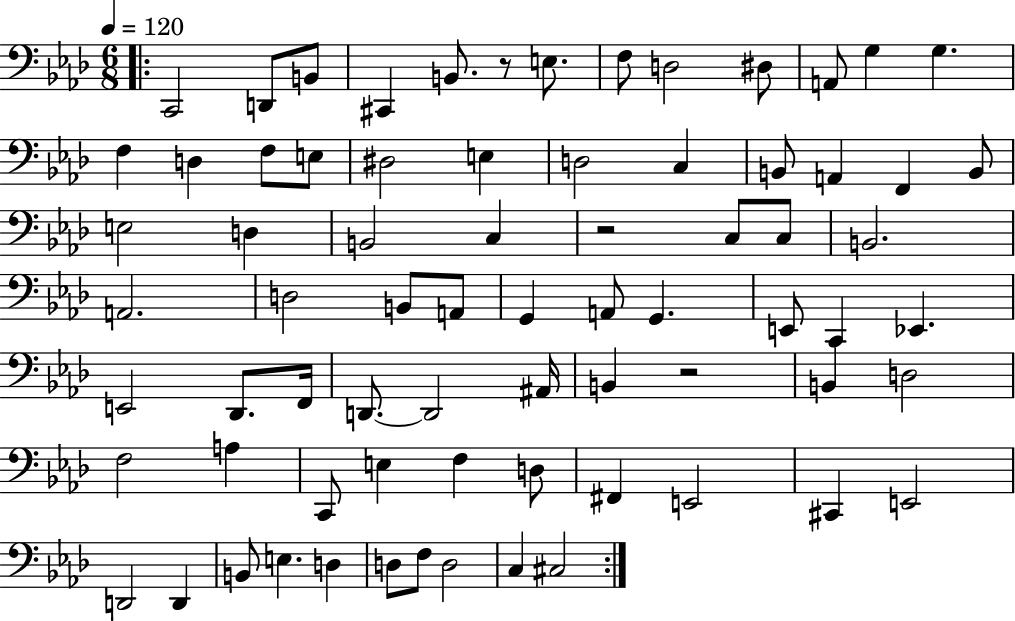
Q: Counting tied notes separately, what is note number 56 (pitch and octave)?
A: D3